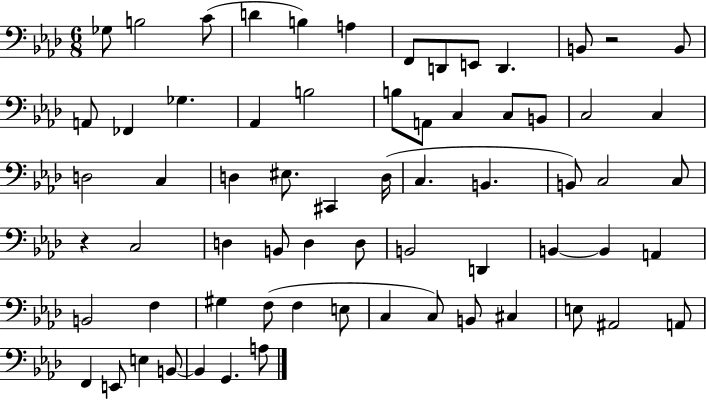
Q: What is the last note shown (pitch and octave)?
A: A3